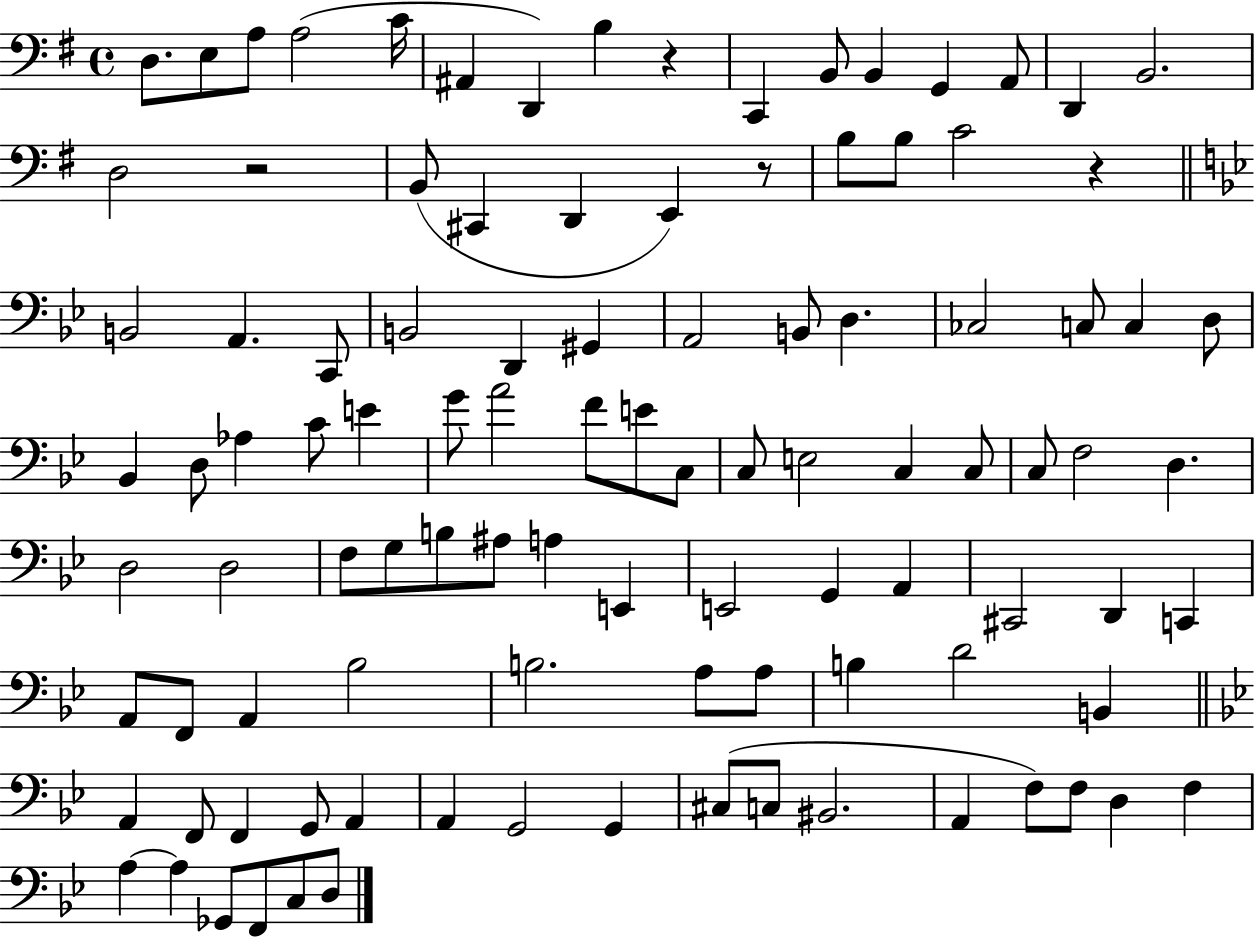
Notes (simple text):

D3/e. E3/e A3/e A3/h C4/s A#2/q D2/q B3/q R/q C2/q B2/e B2/q G2/q A2/e D2/q B2/h. D3/h R/h B2/e C#2/q D2/q E2/q R/e B3/e B3/e C4/h R/q B2/h A2/q. C2/e B2/h D2/q G#2/q A2/h B2/e D3/q. Cb3/h C3/e C3/q D3/e Bb2/q D3/e Ab3/q C4/e E4/q G4/e A4/h F4/e E4/e C3/e C3/e E3/h C3/q C3/e C3/e F3/h D3/q. D3/h D3/h F3/e G3/e B3/e A#3/e A3/q E2/q E2/h G2/q A2/q C#2/h D2/q C2/q A2/e F2/e A2/q Bb3/h B3/h. A3/e A3/e B3/q D4/h B2/q A2/q F2/e F2/q G2/e A2/q A2/q G2/h G2/q C#3/e C3/e B#2/h. A2/q F3/e F3/e D3/q F3/q A3/q A3/q Gb2/e F2/e C3/e D3/e